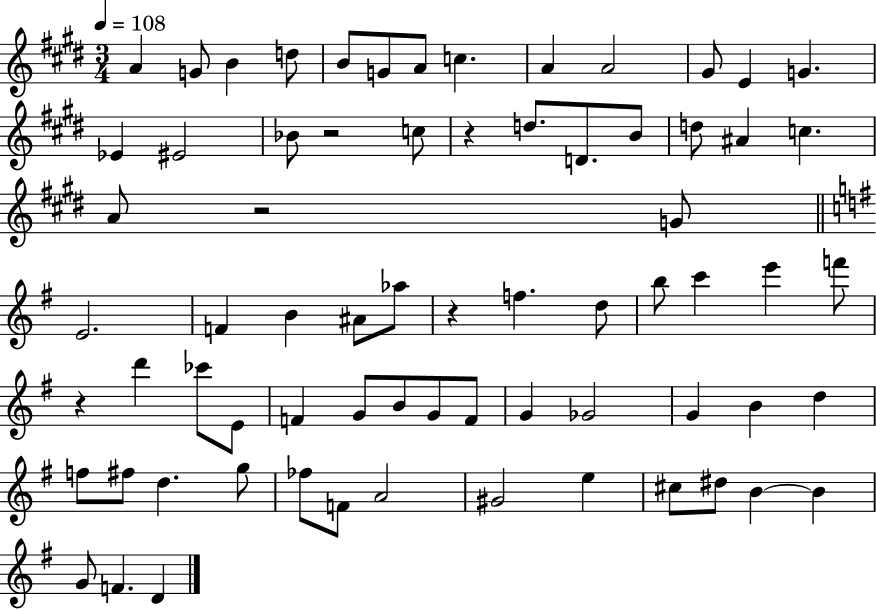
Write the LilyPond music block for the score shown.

{
  \clef treble
  \numericTimeSignature
  \time 3/4
  \key e \major
  \tempo 4 = 108
  a'4 g'8 b'4 d''8 | b'8 g'8 a'8 c''4. | a'4 a'2 | gis'8 e'4 g'4. | \break ees'4 eis'2 | bes'8 r2 c''8 | r4 d''8. d'8. b'8 | d''8 ais'4 c''4. | \break a'8 r2 g'8 | \bar "||" \break \key g \major e'2. | f'4 b'4 ais'8 aes''8 | r4 f''4. d''8 | b''8 c'''4 e'''4 f'''8 | \break r4 d'''4 ces'''8 e'8 | f'4 g'8 b'8 g'8 f'8 | g'4 ges'2 | g'4 b'4 d''4 | \break f''8 fis''8 d''4. g''8 | fes''8 f'8 a'2 | gis'2 e''4 | cis''8 dis''8 b'4~ b'4 | \break g'8 f'4. d'4 | \bar "|."
}